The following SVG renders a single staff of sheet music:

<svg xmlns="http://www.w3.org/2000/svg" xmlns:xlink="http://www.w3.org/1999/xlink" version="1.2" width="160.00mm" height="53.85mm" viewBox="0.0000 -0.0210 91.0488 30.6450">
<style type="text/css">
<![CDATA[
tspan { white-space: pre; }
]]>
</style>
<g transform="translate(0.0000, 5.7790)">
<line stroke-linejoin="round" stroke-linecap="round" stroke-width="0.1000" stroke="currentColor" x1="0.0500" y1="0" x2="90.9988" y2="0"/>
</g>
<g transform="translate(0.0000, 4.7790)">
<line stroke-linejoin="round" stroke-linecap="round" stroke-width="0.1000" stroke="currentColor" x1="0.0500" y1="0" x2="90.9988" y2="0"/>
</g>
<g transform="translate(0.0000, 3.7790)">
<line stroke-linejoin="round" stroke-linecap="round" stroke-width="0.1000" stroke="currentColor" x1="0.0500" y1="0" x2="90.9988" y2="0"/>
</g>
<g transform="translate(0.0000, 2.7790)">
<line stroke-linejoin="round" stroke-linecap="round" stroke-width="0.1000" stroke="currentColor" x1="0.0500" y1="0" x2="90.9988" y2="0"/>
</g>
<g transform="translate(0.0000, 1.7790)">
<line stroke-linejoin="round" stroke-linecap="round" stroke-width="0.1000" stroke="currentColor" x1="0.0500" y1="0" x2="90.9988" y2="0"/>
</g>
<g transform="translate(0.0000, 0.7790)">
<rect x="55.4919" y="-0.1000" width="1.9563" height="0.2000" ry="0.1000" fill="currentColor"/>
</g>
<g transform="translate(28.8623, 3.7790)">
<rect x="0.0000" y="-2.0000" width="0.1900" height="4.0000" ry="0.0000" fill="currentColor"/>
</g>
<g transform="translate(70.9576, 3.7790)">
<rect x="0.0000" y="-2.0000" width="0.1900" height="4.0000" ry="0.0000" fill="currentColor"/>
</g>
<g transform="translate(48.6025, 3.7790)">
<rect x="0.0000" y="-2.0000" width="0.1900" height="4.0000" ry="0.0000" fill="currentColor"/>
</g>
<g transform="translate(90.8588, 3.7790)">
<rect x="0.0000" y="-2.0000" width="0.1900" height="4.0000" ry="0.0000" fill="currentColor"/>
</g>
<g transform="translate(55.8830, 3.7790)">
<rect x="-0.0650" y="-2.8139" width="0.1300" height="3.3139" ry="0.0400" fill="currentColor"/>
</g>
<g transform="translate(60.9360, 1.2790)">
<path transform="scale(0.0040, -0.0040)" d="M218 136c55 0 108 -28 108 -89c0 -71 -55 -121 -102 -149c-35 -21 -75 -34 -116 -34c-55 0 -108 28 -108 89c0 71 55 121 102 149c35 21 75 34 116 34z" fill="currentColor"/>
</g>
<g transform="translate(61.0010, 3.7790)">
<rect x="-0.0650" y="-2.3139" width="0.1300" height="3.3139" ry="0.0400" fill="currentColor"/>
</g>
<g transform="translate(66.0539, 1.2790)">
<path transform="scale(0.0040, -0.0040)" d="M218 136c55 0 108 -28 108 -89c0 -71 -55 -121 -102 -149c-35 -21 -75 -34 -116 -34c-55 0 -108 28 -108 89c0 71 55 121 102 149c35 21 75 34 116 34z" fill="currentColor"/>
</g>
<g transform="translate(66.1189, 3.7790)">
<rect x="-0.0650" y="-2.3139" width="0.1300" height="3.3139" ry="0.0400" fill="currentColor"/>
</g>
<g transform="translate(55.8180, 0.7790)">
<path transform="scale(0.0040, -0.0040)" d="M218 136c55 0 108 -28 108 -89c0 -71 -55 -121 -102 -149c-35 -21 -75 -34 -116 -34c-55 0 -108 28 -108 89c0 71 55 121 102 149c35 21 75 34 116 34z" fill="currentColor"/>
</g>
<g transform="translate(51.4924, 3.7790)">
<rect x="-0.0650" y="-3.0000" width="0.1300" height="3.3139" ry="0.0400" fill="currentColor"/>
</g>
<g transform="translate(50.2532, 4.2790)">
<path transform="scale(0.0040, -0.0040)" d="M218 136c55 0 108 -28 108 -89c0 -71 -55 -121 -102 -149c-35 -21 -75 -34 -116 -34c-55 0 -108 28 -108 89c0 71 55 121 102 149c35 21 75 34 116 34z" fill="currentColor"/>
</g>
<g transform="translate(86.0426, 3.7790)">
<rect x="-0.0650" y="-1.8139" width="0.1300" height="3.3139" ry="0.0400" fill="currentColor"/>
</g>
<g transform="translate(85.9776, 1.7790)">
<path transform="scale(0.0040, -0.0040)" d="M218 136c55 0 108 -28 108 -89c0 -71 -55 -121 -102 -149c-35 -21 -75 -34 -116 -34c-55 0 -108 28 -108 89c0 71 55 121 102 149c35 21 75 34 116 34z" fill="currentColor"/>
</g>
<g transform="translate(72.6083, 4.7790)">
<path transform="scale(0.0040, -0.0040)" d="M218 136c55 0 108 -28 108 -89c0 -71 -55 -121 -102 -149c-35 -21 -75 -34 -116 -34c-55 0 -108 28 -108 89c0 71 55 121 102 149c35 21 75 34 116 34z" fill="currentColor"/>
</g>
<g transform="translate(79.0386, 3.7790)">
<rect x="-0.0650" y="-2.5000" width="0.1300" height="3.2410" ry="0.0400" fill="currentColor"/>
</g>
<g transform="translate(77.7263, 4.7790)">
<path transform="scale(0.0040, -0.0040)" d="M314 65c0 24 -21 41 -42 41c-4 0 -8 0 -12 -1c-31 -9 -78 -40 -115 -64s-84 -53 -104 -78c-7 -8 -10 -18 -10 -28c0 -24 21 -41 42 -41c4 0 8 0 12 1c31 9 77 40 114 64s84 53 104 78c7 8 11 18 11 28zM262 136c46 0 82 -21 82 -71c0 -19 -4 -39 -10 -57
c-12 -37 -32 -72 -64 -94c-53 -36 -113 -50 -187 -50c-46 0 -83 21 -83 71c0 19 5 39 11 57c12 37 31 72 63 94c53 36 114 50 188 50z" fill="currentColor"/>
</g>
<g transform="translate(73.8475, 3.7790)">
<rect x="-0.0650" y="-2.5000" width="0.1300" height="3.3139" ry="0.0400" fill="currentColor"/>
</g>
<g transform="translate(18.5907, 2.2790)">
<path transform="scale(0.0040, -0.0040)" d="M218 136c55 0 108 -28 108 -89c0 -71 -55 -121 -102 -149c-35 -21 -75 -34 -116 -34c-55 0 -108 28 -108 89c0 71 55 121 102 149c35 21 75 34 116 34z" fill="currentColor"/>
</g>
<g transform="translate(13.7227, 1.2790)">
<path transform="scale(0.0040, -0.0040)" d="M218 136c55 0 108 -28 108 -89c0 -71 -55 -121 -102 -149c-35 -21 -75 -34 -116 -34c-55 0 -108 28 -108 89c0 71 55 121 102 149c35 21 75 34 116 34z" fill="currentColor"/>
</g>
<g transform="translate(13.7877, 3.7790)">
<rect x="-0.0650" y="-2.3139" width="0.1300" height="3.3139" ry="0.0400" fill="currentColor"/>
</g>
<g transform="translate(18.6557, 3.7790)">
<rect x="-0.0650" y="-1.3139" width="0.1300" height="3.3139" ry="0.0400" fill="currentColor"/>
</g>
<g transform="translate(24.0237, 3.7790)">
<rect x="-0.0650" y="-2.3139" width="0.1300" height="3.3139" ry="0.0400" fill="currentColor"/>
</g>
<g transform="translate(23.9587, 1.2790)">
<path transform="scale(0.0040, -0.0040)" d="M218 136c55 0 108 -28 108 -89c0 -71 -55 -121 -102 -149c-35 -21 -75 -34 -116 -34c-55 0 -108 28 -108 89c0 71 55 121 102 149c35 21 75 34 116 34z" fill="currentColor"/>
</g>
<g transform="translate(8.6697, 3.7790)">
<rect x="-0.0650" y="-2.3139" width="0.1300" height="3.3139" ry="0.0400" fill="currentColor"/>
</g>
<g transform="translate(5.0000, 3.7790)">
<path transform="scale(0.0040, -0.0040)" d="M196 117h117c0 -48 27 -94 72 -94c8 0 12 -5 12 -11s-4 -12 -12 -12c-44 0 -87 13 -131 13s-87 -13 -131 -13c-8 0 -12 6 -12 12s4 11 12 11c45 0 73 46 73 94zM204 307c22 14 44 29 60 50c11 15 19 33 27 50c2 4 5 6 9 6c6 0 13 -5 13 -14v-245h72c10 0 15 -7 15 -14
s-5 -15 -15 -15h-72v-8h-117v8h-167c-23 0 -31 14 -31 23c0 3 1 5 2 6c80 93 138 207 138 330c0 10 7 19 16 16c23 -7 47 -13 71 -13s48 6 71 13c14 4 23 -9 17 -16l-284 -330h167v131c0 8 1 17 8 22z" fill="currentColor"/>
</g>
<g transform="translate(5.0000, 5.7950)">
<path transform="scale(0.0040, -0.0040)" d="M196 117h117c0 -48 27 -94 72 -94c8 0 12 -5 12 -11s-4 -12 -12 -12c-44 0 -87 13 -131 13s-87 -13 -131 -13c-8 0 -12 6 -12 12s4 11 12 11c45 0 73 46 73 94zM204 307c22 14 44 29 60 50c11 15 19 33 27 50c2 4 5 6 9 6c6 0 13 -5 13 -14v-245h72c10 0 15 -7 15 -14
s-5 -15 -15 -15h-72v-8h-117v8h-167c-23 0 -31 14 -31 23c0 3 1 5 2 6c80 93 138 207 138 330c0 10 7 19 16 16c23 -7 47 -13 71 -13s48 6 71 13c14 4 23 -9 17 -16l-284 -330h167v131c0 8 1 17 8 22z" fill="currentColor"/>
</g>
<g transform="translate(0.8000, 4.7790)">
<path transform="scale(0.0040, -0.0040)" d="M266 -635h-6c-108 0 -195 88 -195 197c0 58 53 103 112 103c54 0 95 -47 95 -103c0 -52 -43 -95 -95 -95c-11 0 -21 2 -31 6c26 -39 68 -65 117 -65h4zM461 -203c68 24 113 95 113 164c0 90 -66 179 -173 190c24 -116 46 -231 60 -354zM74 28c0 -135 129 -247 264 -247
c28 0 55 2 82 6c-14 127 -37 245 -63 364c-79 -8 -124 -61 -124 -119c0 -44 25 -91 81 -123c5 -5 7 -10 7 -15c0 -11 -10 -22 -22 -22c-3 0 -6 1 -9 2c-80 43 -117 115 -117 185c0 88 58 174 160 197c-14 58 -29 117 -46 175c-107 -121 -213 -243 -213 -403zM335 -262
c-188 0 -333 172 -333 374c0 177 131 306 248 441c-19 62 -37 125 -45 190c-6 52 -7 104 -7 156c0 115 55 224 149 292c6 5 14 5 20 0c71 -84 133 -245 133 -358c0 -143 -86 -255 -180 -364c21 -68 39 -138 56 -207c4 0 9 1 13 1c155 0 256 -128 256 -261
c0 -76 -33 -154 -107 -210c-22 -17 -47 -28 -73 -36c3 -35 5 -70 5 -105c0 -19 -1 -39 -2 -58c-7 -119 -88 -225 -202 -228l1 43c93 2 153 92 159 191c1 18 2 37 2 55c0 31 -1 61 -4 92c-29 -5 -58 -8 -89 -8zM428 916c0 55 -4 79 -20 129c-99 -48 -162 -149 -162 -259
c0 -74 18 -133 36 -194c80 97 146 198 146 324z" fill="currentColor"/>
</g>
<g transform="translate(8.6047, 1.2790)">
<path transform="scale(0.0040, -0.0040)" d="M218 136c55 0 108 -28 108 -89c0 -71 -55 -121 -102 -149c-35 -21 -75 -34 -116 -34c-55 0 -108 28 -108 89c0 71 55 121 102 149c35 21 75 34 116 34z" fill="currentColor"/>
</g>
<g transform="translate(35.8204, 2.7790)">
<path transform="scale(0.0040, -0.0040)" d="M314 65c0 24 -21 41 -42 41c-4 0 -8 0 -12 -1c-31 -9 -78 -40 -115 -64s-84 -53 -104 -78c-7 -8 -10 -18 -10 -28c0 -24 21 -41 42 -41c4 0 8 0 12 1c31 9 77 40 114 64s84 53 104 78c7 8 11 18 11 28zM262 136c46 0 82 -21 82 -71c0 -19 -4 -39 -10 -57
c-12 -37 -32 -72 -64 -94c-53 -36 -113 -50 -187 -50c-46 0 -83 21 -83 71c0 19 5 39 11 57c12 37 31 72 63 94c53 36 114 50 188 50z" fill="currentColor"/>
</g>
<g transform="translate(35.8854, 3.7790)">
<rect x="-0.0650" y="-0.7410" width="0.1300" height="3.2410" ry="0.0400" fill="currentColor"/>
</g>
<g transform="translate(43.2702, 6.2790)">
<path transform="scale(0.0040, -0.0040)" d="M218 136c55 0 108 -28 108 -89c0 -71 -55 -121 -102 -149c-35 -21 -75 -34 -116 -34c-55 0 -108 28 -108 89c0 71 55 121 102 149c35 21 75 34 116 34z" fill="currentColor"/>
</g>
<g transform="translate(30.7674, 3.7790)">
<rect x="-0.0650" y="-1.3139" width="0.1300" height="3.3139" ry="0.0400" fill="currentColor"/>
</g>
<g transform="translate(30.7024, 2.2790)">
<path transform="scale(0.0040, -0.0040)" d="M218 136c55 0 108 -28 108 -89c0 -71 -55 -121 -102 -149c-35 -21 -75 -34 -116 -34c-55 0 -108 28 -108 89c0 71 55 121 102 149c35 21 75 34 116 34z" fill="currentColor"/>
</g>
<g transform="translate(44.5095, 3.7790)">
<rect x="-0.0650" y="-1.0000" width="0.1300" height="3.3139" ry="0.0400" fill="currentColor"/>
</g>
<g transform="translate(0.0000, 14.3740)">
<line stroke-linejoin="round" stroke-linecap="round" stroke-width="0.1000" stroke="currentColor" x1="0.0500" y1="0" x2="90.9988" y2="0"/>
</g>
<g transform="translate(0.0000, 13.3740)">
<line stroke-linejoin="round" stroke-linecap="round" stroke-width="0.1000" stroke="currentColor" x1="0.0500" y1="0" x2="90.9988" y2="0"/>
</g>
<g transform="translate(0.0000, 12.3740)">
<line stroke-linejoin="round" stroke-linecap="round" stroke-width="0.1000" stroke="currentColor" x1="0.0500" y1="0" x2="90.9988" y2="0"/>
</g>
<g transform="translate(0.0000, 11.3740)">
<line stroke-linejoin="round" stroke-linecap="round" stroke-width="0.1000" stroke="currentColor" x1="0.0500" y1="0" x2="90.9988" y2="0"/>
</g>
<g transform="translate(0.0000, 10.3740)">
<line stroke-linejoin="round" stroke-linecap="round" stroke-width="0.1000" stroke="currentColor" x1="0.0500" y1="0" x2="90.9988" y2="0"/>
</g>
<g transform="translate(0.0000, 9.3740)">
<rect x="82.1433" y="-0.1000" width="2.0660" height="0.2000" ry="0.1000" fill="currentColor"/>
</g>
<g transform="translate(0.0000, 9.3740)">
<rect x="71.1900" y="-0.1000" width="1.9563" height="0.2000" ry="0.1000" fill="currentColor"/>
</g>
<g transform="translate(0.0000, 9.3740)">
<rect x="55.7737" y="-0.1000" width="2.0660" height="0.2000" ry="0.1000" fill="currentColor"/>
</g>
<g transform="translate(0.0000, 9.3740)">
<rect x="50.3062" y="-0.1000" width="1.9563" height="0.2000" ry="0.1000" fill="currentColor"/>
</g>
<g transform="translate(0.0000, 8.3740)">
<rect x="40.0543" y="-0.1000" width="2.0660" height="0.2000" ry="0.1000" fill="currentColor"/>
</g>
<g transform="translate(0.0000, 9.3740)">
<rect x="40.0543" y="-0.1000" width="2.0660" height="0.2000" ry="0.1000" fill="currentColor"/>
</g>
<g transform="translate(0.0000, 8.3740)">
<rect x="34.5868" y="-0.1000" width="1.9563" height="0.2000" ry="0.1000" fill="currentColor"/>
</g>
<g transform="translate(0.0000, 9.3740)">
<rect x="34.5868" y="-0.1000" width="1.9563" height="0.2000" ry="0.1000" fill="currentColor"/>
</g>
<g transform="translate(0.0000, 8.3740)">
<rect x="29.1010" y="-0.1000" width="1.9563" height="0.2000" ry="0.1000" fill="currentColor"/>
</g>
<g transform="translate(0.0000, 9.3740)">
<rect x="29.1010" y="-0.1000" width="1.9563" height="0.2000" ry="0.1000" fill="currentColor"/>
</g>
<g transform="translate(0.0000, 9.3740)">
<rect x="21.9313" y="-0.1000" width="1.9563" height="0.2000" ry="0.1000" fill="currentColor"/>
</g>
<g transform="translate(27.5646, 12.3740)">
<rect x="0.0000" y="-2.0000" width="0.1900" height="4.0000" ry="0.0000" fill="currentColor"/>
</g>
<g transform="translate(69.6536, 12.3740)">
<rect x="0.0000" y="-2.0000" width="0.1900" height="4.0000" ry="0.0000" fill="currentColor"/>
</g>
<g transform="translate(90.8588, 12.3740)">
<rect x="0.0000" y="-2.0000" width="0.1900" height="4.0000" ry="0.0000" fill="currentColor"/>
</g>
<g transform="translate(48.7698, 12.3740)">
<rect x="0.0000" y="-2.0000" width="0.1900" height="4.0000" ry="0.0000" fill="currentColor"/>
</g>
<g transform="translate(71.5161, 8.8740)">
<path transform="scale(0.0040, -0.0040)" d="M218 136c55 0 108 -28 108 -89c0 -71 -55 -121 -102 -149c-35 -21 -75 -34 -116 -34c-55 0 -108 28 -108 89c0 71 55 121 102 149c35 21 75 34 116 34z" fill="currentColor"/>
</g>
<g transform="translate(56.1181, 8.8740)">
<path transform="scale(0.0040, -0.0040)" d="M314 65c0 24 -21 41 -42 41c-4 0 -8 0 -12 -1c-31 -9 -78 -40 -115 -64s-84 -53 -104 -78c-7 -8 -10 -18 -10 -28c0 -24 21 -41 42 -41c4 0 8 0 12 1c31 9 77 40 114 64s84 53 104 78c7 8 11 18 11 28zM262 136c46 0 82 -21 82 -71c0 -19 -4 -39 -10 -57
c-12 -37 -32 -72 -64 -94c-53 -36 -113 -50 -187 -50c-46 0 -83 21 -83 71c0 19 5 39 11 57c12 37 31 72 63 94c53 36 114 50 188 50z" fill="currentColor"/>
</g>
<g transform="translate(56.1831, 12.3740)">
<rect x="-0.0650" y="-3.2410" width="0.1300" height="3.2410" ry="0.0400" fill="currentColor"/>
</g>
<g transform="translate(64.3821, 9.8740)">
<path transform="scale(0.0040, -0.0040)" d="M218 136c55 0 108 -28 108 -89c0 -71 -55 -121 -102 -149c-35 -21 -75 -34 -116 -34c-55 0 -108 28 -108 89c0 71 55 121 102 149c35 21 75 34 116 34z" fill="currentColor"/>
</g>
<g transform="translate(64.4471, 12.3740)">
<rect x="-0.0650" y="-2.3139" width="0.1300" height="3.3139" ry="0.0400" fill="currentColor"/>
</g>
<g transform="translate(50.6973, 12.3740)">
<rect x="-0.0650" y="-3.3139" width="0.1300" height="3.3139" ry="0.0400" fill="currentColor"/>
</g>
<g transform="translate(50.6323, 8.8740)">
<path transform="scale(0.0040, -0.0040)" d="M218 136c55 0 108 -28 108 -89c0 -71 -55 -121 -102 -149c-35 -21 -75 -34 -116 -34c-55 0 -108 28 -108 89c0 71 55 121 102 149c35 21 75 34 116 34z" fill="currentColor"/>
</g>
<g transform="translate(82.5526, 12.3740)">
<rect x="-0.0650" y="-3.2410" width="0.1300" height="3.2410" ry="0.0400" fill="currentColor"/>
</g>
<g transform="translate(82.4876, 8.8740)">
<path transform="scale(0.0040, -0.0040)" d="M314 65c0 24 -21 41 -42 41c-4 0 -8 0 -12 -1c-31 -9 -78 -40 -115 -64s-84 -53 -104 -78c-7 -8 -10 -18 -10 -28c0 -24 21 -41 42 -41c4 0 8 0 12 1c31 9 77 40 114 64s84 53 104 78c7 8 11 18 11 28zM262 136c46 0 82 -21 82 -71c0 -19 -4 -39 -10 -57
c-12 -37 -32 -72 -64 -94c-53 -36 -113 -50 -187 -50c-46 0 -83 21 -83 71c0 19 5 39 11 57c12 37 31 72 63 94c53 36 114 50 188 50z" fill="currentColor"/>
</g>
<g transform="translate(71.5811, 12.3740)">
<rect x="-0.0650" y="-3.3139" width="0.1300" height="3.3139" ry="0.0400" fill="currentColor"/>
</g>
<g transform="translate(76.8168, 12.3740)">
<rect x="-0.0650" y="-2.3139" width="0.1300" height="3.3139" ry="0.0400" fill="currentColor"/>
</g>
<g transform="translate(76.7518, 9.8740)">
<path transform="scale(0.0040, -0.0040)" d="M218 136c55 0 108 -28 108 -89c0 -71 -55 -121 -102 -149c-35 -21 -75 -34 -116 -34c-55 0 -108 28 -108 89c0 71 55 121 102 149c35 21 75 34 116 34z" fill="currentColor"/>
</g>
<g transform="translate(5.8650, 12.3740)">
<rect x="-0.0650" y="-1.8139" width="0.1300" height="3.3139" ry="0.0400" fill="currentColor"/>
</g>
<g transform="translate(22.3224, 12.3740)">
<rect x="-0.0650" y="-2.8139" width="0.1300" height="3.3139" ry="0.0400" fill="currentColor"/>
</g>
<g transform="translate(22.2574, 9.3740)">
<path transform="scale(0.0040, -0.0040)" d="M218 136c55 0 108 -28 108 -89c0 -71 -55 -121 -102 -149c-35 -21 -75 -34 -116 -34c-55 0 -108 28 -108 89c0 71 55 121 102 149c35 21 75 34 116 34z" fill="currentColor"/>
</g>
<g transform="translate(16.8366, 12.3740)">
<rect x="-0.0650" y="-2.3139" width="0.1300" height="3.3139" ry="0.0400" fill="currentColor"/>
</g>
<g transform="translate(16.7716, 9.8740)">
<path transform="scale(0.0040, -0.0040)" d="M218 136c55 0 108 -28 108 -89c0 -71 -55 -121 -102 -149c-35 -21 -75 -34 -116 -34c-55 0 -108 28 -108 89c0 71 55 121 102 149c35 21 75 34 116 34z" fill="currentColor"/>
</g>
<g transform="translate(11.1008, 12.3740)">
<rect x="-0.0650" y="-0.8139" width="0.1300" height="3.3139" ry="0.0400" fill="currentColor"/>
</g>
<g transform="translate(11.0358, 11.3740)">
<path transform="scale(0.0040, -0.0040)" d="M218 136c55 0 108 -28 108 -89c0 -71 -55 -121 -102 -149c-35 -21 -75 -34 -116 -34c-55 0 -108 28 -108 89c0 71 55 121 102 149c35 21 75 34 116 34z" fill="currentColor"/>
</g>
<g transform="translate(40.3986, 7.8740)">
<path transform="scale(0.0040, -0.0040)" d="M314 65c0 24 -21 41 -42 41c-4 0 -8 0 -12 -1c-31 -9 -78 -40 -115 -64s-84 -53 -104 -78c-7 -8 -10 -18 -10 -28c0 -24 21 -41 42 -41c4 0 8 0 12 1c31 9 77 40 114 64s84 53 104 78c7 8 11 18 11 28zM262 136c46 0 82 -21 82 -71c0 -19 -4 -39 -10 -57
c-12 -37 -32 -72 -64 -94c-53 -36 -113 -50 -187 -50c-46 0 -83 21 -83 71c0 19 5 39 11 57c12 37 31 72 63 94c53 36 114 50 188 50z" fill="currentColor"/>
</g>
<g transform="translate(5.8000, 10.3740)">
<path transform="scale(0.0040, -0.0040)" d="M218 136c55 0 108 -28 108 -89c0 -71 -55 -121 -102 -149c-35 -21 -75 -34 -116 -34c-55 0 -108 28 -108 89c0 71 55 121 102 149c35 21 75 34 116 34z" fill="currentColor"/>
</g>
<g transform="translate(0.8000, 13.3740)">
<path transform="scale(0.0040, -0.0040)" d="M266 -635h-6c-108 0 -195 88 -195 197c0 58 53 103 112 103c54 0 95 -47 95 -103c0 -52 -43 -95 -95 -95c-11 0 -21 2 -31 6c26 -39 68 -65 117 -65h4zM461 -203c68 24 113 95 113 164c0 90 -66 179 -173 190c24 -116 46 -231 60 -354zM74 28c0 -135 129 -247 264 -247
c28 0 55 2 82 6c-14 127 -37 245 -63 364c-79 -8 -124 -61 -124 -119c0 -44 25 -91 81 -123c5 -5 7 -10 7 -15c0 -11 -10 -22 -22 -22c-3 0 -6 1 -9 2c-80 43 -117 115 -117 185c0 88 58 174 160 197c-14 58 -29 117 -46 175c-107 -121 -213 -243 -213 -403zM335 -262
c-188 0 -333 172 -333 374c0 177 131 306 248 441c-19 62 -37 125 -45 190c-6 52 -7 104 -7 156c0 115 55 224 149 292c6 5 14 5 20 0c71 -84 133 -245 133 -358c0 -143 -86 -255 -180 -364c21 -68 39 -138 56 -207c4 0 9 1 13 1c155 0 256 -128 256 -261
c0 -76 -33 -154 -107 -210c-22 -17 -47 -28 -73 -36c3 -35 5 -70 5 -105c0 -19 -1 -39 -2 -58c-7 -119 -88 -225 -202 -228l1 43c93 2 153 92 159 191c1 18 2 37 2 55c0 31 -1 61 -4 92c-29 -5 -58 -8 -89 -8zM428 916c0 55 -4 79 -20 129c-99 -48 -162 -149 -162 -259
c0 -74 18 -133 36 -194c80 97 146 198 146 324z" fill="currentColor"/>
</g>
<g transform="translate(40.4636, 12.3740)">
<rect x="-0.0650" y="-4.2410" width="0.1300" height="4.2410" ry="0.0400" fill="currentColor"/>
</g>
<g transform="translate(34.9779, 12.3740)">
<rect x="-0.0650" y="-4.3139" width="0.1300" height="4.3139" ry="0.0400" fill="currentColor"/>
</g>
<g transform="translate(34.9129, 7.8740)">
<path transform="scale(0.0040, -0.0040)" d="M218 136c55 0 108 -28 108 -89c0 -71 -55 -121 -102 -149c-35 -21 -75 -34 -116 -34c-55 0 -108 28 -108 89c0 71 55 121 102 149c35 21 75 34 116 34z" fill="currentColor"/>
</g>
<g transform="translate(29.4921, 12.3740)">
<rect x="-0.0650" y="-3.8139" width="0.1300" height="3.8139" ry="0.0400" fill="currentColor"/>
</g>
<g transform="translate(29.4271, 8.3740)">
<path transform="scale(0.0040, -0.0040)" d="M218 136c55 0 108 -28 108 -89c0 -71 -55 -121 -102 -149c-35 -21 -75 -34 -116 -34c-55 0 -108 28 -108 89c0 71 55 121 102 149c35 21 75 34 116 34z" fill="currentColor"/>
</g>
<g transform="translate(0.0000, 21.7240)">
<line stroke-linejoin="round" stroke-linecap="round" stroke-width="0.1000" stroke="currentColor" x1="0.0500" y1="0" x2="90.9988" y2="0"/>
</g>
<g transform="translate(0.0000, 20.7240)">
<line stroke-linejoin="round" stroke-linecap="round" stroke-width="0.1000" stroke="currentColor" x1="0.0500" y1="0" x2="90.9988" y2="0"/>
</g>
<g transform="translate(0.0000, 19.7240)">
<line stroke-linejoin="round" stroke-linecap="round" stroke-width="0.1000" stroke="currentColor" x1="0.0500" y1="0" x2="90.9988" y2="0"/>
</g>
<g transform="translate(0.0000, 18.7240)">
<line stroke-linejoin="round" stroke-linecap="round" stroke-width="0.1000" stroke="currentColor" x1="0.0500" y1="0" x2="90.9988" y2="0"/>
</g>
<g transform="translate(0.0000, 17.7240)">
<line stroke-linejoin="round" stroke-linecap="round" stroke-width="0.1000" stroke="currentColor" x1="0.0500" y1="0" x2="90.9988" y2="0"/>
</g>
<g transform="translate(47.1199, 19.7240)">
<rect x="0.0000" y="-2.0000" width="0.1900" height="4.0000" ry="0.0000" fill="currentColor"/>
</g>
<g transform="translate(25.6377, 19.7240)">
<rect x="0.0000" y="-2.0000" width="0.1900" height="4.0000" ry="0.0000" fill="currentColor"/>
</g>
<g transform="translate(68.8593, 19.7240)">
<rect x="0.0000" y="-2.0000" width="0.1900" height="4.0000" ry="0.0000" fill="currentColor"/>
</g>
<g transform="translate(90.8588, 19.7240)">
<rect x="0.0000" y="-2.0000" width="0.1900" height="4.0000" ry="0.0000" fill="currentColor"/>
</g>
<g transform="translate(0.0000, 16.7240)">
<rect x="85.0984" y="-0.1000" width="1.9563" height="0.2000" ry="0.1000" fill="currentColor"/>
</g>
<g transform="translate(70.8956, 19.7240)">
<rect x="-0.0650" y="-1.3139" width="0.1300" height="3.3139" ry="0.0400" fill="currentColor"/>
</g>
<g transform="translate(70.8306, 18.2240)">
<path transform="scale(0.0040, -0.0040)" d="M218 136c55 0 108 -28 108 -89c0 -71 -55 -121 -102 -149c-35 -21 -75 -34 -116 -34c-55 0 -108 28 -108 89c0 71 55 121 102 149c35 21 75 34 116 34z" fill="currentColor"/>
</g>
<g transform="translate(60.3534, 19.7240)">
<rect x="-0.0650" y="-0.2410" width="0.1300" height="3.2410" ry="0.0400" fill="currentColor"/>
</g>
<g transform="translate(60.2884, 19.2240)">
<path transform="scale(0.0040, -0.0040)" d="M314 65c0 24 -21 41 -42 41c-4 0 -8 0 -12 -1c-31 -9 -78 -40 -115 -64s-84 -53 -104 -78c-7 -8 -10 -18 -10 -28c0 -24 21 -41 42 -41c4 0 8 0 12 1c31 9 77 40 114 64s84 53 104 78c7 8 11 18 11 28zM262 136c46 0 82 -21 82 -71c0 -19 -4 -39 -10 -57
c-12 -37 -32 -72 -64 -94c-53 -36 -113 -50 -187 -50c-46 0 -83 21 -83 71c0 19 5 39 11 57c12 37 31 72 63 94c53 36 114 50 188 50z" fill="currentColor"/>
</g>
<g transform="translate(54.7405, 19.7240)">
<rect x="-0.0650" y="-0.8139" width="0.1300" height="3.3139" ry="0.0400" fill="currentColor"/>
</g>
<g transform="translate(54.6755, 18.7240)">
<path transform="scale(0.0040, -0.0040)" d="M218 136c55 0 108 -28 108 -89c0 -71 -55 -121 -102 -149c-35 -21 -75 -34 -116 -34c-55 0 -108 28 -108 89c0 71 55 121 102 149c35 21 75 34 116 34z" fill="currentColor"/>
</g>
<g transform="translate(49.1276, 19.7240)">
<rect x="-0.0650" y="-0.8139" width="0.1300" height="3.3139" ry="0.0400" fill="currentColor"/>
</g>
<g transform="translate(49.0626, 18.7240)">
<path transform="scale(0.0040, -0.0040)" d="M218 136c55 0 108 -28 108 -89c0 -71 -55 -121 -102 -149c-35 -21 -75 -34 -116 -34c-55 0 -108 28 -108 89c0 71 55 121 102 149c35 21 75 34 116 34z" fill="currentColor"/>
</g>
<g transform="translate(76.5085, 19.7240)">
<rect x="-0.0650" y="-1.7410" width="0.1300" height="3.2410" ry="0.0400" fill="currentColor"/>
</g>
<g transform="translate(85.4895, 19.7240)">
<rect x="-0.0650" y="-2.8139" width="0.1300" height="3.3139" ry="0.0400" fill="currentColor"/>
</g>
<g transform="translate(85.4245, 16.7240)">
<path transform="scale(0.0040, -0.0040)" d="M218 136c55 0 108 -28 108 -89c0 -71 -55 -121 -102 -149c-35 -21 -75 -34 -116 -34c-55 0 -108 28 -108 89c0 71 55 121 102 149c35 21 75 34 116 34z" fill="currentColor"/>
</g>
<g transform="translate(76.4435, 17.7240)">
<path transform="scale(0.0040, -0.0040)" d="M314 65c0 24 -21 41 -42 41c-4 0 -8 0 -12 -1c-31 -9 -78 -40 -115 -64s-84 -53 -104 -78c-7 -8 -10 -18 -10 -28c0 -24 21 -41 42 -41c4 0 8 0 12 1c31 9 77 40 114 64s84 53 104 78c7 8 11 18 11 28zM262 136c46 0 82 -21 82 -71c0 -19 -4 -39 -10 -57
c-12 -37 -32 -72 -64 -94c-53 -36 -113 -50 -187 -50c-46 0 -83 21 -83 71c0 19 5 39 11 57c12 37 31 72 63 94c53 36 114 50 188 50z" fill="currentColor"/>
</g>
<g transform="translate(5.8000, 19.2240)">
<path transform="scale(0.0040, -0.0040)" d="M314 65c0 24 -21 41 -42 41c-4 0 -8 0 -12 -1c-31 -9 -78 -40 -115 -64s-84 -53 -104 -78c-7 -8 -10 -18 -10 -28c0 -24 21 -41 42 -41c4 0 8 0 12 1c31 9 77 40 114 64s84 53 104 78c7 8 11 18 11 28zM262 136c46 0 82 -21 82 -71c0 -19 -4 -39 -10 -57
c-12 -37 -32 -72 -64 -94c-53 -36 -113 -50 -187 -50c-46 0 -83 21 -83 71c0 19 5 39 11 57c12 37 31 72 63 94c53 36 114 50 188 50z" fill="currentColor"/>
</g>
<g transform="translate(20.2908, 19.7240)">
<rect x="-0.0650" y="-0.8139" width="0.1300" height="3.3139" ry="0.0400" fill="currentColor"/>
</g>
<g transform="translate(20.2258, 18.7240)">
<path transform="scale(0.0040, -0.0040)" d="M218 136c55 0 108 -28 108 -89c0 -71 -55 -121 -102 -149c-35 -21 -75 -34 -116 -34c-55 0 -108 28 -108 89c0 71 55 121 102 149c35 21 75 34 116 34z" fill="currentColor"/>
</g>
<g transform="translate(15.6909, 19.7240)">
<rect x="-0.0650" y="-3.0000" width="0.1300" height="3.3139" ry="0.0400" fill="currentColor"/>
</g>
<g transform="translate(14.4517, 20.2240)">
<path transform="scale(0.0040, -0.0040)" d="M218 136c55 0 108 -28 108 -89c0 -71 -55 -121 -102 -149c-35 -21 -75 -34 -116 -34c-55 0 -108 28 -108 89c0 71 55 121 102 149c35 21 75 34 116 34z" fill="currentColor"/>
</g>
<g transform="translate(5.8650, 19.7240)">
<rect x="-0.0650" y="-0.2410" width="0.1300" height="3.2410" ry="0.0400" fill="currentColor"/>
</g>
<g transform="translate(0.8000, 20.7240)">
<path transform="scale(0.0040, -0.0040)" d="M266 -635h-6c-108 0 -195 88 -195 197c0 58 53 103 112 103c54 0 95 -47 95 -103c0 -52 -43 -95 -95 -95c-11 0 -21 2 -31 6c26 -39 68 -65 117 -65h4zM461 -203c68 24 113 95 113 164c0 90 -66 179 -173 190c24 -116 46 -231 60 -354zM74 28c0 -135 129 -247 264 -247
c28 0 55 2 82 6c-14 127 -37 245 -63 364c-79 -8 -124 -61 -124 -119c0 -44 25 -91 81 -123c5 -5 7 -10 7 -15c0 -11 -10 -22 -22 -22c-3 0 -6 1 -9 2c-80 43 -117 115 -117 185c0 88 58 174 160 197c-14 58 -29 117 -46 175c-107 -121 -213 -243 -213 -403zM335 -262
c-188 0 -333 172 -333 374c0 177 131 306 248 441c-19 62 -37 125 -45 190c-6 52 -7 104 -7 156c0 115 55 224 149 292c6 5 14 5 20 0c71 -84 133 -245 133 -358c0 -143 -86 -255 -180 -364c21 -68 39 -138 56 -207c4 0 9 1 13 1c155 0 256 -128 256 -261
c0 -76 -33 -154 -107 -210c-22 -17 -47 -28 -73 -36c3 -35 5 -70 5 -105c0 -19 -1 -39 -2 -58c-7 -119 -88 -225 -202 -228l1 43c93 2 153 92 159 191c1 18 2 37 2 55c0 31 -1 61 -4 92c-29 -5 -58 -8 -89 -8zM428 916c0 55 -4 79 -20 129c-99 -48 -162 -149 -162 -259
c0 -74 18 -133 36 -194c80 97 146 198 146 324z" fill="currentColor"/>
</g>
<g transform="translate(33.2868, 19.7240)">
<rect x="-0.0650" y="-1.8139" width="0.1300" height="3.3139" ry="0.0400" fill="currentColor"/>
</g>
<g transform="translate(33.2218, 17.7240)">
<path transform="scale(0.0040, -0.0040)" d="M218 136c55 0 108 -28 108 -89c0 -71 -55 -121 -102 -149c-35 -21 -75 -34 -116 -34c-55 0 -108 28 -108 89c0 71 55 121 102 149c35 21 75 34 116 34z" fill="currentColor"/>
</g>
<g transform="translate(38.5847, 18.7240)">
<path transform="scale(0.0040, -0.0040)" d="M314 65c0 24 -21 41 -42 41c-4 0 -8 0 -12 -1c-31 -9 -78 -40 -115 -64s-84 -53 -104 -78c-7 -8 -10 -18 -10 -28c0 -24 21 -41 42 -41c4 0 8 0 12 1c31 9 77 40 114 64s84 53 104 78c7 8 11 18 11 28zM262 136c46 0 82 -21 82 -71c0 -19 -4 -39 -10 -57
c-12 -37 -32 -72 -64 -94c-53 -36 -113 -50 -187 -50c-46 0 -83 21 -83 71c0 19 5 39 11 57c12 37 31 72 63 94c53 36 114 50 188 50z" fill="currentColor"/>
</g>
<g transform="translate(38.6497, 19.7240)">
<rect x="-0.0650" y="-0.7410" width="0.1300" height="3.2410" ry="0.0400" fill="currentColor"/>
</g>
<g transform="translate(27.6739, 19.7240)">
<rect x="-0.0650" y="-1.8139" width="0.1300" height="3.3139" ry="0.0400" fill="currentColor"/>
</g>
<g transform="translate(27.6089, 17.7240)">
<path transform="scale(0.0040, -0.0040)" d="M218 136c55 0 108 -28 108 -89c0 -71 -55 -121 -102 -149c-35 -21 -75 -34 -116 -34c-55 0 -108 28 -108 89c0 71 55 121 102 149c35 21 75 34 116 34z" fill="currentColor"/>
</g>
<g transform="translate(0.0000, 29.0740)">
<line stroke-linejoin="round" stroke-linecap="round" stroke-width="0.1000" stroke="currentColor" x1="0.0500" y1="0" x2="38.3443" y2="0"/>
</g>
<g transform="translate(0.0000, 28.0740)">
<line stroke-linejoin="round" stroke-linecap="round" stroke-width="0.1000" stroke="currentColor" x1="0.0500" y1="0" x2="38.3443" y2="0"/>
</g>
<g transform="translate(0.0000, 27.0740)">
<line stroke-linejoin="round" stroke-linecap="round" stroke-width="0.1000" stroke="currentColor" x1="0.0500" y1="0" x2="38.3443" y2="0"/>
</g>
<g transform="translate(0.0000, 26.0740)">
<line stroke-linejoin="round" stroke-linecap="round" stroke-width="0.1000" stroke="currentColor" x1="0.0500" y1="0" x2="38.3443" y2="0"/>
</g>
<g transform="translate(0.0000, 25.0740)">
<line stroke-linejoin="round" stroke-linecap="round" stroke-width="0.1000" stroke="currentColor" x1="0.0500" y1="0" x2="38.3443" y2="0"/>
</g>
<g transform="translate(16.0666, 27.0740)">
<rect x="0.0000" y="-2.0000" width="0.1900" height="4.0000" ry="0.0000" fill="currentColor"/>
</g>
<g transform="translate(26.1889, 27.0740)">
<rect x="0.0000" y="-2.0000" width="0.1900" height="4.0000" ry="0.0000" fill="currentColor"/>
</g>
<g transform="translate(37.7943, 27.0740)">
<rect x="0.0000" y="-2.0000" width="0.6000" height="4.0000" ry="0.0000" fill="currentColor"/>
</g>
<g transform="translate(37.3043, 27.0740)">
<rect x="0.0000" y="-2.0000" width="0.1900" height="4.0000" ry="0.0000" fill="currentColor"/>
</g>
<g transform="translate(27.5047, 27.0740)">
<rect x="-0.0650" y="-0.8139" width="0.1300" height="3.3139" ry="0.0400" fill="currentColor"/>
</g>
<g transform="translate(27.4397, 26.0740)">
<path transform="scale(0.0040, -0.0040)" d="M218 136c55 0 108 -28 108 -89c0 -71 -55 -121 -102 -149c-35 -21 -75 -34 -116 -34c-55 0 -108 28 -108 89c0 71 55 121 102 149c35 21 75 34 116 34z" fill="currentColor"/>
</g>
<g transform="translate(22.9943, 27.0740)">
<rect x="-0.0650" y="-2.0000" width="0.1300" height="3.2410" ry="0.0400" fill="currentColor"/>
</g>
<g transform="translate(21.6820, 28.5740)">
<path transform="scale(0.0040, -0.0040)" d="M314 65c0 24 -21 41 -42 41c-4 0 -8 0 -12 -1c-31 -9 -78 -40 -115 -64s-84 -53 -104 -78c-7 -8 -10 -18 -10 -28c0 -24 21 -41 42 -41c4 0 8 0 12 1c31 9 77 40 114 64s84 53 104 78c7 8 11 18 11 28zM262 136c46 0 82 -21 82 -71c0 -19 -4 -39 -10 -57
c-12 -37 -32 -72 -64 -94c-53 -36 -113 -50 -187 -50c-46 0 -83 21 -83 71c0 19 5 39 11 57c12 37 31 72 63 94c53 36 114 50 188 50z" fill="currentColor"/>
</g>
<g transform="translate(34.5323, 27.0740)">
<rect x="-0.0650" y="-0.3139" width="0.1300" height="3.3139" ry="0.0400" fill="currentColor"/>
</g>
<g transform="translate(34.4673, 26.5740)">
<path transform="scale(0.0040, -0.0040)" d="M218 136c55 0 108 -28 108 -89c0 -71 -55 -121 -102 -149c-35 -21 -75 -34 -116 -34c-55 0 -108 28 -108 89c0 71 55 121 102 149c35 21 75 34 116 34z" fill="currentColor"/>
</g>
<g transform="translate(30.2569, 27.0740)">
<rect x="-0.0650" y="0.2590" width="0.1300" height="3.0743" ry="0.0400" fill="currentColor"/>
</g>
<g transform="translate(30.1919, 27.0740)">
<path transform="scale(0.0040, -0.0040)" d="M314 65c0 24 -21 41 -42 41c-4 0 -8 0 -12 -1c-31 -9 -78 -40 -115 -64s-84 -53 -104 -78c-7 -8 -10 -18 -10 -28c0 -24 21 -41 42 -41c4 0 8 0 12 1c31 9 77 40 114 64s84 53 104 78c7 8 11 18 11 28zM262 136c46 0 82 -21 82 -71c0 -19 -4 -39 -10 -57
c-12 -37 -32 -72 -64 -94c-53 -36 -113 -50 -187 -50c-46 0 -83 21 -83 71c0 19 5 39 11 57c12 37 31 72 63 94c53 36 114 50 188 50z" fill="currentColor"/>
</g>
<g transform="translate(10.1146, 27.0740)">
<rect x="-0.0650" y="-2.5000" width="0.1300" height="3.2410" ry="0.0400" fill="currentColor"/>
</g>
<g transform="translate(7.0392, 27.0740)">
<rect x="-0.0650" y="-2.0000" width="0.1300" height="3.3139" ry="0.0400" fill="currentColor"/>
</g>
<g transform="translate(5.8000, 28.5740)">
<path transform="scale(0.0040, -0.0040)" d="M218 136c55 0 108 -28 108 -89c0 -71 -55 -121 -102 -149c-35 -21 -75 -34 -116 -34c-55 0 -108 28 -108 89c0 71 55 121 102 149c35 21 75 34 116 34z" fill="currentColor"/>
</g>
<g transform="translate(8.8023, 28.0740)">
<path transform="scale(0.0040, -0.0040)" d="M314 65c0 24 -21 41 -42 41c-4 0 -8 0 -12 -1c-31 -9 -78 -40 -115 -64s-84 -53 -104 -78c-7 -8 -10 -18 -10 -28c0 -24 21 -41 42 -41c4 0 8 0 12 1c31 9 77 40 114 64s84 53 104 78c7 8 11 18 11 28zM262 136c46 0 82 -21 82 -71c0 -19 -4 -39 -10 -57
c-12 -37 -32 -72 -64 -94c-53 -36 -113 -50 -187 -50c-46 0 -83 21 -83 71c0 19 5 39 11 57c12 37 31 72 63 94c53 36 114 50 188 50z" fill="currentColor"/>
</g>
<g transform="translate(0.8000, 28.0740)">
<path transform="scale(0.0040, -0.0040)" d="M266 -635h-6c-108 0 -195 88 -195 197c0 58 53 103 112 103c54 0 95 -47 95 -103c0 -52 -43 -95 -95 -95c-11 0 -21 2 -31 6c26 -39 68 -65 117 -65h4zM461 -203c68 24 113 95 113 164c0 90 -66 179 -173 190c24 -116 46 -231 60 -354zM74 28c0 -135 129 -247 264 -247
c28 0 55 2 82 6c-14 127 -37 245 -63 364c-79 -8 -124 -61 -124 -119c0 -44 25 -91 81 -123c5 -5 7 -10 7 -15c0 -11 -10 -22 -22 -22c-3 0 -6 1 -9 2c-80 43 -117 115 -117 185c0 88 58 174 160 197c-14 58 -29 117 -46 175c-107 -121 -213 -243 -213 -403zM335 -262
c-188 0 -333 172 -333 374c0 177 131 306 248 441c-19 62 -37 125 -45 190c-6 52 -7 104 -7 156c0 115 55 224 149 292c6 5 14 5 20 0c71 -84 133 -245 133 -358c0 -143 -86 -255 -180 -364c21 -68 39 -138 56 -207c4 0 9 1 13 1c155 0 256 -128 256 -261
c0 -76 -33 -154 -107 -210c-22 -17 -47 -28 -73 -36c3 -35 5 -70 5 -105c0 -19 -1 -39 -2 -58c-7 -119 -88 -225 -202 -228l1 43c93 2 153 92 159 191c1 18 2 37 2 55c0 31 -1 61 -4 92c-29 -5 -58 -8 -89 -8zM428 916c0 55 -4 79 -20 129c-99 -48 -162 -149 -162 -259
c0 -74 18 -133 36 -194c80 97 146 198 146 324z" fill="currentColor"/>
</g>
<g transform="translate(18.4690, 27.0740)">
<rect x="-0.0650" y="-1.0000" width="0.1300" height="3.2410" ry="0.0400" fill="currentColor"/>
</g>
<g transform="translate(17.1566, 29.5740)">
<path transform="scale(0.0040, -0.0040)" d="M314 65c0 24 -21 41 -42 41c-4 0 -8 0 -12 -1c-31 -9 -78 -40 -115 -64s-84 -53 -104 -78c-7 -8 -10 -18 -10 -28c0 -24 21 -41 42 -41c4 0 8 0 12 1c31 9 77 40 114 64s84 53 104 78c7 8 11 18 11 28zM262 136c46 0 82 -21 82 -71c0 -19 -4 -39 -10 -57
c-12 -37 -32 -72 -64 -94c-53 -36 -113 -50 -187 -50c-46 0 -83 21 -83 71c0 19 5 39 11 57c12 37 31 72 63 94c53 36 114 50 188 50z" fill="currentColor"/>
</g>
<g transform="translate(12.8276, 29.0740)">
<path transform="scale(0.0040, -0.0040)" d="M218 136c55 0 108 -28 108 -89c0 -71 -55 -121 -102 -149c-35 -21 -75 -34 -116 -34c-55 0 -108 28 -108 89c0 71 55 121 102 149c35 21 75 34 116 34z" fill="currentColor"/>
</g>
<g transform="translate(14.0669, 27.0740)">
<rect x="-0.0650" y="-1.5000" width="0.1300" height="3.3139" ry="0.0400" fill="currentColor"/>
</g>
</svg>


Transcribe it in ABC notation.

X:1
T:
M:4/4
L:1/8
K:C
g2 g2 e2 g2 | e2 d4 D2 | A2 a2 g2 g2 | G2 G4 f2 |
f2 d2 g2 a2 | c'2 d'2 d'4 | b2 b4 g2 | b2 g2 b4 |
c4 A2 d2 | f2 f2 d4 | d2 d2 c4 | e2 f4 a2 |
F2 G4 E2 | D4 F4 | d2 B4 c2 |]